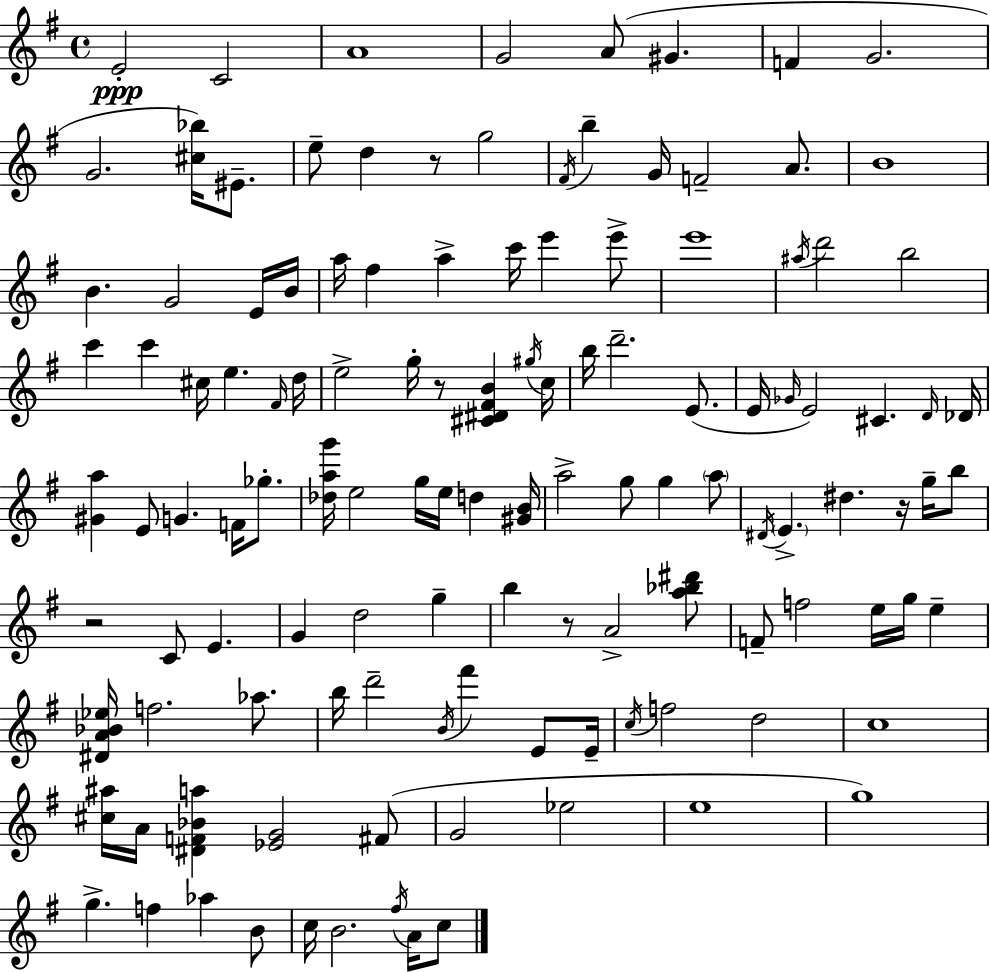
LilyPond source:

{
  \clef treble
  \time 4/4
  \defaultTimeSignature
  \key g \major
  e'2-.\ppp c'2 | a'1 | g'2 a'8( gis'4. | f'4 g'2. | \break g'2. <cis'' bes''>16) eis'8.-- | e''8-- d''4 r8 g''2 | \acciaccatura { fis'16 } b''4-- g'16 f'2-- a'8. | b'1 | \break b'4. g'2 e'16 b'16 | a''16 fis''4 a''4-> c'''16 e'''4 e'''8-> | e'''1 | \acciaccatura { ais''16 } d'''2 b''2 | \break c'''4 c'''4 cis''16 e''4. \grace { fis'16 } d''16 | e''2-> g''16-. r8 <cis' dis' fis' b'>4 \acciaccatura { gis''16 } c''16 | b''16 d'''2.-- e'8.( | e'16 \grace { ges'16 }) e'2 cis'4. \grace { d'16 } des'16 | \break <gis' a''>4 e'8 g'4. f'16 ges''8.-. | <des'' a'' g'''>16 e''2 g''16 e''16 d''4 <gis' b'>16 | a''2-> g''8 g''4 \parenthesize a''8 | \acciaccatura { dis'16 } \parenthesize e'4.-> dis''4. r16 g''16-- b''8 | \break r2 c'8 e'4. | g'4 d''2 g''4-- | b''4 r8 a'2-> <a'' bes'' dis'''>8 | f'8-- f''2 e''16 g''16 e''4-- | \break <dis' a' bes' ees''>16 f''2. aes''8. | b''16 d'''2-- \acciaccatura { b'16 } fis'''4 e'8 e'16-- | \acciaccatura { c''16 } f''2 d''2 | c''1 | \break <cis'' ais''>16 a'16 <dis' f' bes' a''>4 <ees' g'>2 fis'8( | g'2 ees''2 | e''1 | g''1) | \break g''4.-> f''4 aes''4 b'8 | c''16 b'2. \acciaccatura { fis''16 } a'16 c''8 | \bar "|."
}